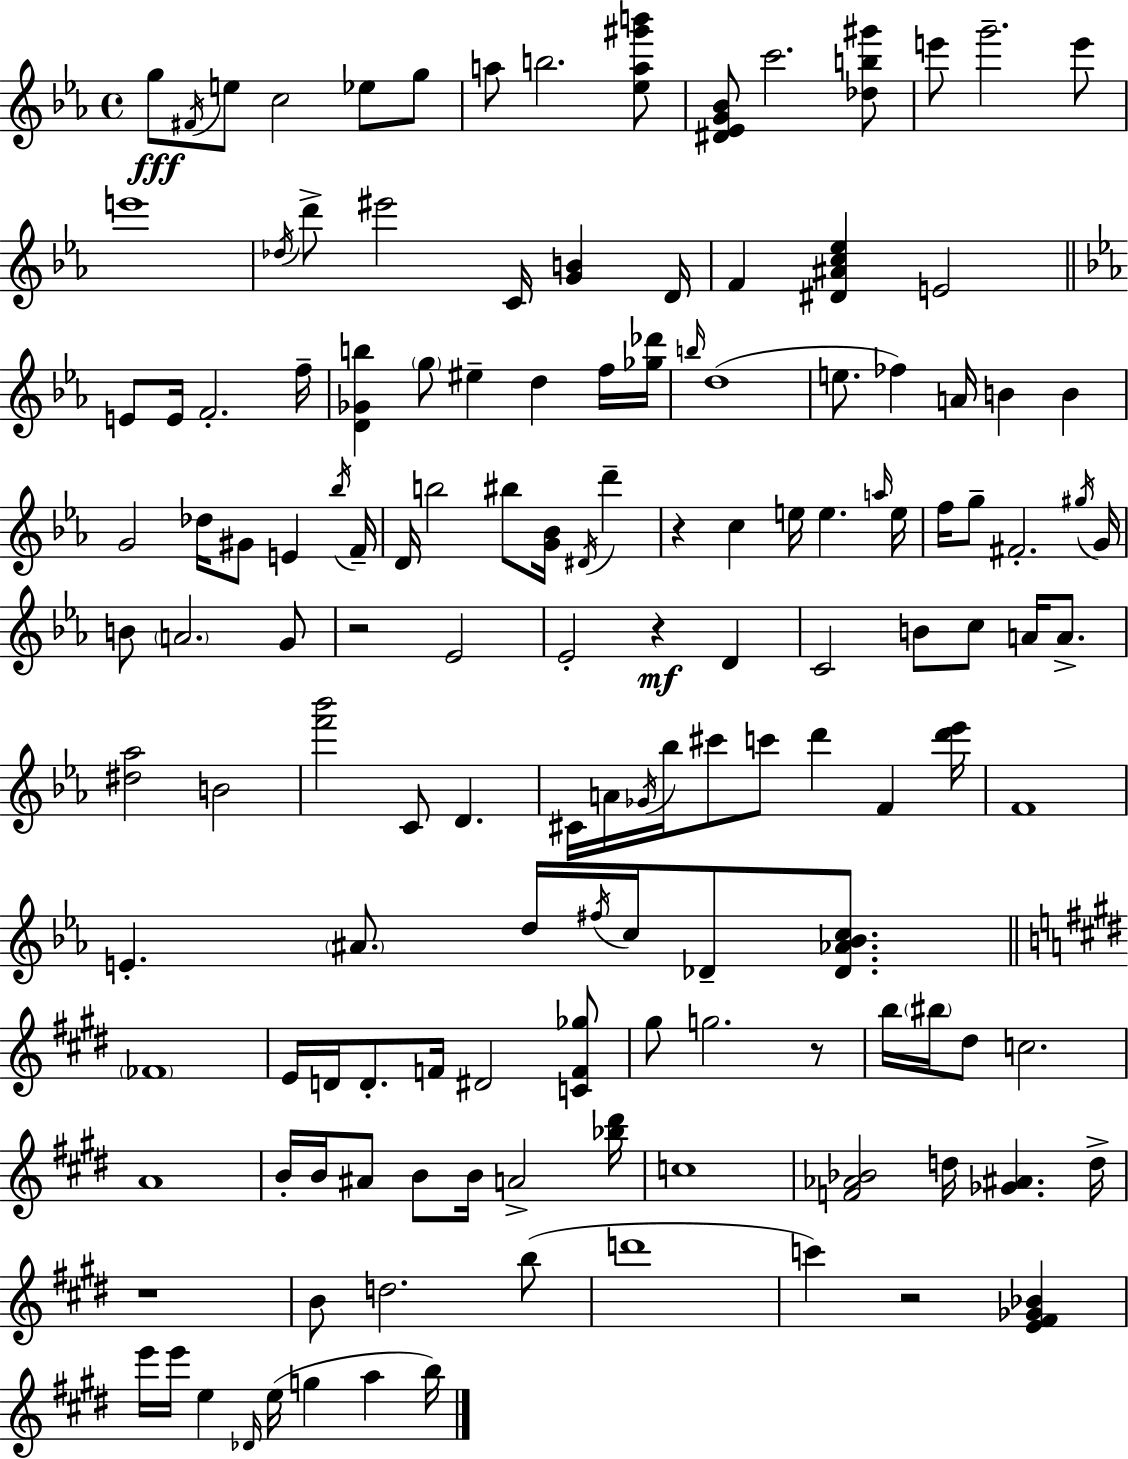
G5/e {F#4/s} E5/e C5/h Eb5/e G5/e A5/e B5/h. [Eb5,A5,G#6,B6]/e [D#4,Eb4,G4,Bb4]/e C6/h. [Db5,B5,G#6]/e E6/e G6/h. E6/e E6/w {Db5/s} D6/e E#6/h C4/s [G4,B4]/q D4/s F4/q [D#4,A#4,C5,Eb5]/q E4/h E4/e E4/s F4/h. F5/s [D4,Gb4,B5]/q G5/e E#5/q D5/q F5/s [Gb5,Db6]/s {B5/s} D5/w E5/e. Fb5/q A4/s B4/q B4/q G4/h Db5/s G#4/e E4/q {Bb5/s} F4/s D4/s B5/h B#5/e [G4,Bb4]/s {D#4/s} D6/q R/q C5/q E5/s E5/q. {A5/s} E5/s F5/s G5/e F#4/h. {G#5/s} G4/s B4/e A4/h. G4/e R/h Eb4/h Eb4/h R/q D4/q C4/h B4/e C5/e A4/s A4/e. [D#5,Ab5]/h B4/h [F6,Bb6]/h C4/e D4/q. C#4/s A4/s {Gb4/s} Bb5/s C#6/e C6/e D6/q F4/q [D6,Eb6]/s F4/w E4/q. A#4/e. D5/s {F#5/s} C5/s Db4/e [Db4,Ab4,Bb4,C5]/e. Fb4/w E4/s D4/s D4/e. F4/s D#4/h [C4,F4,Gb5]/e G#5/e G5/h. R/e B5/s B#5/s D#5/e C5/h. A4/w B4/s B4/s A#4/e B4/e B4/s A4/h [Bb5,D#6]/s C5/w [F4,Ab4,Bb4]/h D5/s [Gb4,A#4]/q. D5/s R/w B4/e D5/h. B5/e D6/w C6/q R/h [E4,F#4,Gb4,Bb4]/q E6/s E6/s E5/q {Db4/s} E5/s G5/q A5/q B5/s